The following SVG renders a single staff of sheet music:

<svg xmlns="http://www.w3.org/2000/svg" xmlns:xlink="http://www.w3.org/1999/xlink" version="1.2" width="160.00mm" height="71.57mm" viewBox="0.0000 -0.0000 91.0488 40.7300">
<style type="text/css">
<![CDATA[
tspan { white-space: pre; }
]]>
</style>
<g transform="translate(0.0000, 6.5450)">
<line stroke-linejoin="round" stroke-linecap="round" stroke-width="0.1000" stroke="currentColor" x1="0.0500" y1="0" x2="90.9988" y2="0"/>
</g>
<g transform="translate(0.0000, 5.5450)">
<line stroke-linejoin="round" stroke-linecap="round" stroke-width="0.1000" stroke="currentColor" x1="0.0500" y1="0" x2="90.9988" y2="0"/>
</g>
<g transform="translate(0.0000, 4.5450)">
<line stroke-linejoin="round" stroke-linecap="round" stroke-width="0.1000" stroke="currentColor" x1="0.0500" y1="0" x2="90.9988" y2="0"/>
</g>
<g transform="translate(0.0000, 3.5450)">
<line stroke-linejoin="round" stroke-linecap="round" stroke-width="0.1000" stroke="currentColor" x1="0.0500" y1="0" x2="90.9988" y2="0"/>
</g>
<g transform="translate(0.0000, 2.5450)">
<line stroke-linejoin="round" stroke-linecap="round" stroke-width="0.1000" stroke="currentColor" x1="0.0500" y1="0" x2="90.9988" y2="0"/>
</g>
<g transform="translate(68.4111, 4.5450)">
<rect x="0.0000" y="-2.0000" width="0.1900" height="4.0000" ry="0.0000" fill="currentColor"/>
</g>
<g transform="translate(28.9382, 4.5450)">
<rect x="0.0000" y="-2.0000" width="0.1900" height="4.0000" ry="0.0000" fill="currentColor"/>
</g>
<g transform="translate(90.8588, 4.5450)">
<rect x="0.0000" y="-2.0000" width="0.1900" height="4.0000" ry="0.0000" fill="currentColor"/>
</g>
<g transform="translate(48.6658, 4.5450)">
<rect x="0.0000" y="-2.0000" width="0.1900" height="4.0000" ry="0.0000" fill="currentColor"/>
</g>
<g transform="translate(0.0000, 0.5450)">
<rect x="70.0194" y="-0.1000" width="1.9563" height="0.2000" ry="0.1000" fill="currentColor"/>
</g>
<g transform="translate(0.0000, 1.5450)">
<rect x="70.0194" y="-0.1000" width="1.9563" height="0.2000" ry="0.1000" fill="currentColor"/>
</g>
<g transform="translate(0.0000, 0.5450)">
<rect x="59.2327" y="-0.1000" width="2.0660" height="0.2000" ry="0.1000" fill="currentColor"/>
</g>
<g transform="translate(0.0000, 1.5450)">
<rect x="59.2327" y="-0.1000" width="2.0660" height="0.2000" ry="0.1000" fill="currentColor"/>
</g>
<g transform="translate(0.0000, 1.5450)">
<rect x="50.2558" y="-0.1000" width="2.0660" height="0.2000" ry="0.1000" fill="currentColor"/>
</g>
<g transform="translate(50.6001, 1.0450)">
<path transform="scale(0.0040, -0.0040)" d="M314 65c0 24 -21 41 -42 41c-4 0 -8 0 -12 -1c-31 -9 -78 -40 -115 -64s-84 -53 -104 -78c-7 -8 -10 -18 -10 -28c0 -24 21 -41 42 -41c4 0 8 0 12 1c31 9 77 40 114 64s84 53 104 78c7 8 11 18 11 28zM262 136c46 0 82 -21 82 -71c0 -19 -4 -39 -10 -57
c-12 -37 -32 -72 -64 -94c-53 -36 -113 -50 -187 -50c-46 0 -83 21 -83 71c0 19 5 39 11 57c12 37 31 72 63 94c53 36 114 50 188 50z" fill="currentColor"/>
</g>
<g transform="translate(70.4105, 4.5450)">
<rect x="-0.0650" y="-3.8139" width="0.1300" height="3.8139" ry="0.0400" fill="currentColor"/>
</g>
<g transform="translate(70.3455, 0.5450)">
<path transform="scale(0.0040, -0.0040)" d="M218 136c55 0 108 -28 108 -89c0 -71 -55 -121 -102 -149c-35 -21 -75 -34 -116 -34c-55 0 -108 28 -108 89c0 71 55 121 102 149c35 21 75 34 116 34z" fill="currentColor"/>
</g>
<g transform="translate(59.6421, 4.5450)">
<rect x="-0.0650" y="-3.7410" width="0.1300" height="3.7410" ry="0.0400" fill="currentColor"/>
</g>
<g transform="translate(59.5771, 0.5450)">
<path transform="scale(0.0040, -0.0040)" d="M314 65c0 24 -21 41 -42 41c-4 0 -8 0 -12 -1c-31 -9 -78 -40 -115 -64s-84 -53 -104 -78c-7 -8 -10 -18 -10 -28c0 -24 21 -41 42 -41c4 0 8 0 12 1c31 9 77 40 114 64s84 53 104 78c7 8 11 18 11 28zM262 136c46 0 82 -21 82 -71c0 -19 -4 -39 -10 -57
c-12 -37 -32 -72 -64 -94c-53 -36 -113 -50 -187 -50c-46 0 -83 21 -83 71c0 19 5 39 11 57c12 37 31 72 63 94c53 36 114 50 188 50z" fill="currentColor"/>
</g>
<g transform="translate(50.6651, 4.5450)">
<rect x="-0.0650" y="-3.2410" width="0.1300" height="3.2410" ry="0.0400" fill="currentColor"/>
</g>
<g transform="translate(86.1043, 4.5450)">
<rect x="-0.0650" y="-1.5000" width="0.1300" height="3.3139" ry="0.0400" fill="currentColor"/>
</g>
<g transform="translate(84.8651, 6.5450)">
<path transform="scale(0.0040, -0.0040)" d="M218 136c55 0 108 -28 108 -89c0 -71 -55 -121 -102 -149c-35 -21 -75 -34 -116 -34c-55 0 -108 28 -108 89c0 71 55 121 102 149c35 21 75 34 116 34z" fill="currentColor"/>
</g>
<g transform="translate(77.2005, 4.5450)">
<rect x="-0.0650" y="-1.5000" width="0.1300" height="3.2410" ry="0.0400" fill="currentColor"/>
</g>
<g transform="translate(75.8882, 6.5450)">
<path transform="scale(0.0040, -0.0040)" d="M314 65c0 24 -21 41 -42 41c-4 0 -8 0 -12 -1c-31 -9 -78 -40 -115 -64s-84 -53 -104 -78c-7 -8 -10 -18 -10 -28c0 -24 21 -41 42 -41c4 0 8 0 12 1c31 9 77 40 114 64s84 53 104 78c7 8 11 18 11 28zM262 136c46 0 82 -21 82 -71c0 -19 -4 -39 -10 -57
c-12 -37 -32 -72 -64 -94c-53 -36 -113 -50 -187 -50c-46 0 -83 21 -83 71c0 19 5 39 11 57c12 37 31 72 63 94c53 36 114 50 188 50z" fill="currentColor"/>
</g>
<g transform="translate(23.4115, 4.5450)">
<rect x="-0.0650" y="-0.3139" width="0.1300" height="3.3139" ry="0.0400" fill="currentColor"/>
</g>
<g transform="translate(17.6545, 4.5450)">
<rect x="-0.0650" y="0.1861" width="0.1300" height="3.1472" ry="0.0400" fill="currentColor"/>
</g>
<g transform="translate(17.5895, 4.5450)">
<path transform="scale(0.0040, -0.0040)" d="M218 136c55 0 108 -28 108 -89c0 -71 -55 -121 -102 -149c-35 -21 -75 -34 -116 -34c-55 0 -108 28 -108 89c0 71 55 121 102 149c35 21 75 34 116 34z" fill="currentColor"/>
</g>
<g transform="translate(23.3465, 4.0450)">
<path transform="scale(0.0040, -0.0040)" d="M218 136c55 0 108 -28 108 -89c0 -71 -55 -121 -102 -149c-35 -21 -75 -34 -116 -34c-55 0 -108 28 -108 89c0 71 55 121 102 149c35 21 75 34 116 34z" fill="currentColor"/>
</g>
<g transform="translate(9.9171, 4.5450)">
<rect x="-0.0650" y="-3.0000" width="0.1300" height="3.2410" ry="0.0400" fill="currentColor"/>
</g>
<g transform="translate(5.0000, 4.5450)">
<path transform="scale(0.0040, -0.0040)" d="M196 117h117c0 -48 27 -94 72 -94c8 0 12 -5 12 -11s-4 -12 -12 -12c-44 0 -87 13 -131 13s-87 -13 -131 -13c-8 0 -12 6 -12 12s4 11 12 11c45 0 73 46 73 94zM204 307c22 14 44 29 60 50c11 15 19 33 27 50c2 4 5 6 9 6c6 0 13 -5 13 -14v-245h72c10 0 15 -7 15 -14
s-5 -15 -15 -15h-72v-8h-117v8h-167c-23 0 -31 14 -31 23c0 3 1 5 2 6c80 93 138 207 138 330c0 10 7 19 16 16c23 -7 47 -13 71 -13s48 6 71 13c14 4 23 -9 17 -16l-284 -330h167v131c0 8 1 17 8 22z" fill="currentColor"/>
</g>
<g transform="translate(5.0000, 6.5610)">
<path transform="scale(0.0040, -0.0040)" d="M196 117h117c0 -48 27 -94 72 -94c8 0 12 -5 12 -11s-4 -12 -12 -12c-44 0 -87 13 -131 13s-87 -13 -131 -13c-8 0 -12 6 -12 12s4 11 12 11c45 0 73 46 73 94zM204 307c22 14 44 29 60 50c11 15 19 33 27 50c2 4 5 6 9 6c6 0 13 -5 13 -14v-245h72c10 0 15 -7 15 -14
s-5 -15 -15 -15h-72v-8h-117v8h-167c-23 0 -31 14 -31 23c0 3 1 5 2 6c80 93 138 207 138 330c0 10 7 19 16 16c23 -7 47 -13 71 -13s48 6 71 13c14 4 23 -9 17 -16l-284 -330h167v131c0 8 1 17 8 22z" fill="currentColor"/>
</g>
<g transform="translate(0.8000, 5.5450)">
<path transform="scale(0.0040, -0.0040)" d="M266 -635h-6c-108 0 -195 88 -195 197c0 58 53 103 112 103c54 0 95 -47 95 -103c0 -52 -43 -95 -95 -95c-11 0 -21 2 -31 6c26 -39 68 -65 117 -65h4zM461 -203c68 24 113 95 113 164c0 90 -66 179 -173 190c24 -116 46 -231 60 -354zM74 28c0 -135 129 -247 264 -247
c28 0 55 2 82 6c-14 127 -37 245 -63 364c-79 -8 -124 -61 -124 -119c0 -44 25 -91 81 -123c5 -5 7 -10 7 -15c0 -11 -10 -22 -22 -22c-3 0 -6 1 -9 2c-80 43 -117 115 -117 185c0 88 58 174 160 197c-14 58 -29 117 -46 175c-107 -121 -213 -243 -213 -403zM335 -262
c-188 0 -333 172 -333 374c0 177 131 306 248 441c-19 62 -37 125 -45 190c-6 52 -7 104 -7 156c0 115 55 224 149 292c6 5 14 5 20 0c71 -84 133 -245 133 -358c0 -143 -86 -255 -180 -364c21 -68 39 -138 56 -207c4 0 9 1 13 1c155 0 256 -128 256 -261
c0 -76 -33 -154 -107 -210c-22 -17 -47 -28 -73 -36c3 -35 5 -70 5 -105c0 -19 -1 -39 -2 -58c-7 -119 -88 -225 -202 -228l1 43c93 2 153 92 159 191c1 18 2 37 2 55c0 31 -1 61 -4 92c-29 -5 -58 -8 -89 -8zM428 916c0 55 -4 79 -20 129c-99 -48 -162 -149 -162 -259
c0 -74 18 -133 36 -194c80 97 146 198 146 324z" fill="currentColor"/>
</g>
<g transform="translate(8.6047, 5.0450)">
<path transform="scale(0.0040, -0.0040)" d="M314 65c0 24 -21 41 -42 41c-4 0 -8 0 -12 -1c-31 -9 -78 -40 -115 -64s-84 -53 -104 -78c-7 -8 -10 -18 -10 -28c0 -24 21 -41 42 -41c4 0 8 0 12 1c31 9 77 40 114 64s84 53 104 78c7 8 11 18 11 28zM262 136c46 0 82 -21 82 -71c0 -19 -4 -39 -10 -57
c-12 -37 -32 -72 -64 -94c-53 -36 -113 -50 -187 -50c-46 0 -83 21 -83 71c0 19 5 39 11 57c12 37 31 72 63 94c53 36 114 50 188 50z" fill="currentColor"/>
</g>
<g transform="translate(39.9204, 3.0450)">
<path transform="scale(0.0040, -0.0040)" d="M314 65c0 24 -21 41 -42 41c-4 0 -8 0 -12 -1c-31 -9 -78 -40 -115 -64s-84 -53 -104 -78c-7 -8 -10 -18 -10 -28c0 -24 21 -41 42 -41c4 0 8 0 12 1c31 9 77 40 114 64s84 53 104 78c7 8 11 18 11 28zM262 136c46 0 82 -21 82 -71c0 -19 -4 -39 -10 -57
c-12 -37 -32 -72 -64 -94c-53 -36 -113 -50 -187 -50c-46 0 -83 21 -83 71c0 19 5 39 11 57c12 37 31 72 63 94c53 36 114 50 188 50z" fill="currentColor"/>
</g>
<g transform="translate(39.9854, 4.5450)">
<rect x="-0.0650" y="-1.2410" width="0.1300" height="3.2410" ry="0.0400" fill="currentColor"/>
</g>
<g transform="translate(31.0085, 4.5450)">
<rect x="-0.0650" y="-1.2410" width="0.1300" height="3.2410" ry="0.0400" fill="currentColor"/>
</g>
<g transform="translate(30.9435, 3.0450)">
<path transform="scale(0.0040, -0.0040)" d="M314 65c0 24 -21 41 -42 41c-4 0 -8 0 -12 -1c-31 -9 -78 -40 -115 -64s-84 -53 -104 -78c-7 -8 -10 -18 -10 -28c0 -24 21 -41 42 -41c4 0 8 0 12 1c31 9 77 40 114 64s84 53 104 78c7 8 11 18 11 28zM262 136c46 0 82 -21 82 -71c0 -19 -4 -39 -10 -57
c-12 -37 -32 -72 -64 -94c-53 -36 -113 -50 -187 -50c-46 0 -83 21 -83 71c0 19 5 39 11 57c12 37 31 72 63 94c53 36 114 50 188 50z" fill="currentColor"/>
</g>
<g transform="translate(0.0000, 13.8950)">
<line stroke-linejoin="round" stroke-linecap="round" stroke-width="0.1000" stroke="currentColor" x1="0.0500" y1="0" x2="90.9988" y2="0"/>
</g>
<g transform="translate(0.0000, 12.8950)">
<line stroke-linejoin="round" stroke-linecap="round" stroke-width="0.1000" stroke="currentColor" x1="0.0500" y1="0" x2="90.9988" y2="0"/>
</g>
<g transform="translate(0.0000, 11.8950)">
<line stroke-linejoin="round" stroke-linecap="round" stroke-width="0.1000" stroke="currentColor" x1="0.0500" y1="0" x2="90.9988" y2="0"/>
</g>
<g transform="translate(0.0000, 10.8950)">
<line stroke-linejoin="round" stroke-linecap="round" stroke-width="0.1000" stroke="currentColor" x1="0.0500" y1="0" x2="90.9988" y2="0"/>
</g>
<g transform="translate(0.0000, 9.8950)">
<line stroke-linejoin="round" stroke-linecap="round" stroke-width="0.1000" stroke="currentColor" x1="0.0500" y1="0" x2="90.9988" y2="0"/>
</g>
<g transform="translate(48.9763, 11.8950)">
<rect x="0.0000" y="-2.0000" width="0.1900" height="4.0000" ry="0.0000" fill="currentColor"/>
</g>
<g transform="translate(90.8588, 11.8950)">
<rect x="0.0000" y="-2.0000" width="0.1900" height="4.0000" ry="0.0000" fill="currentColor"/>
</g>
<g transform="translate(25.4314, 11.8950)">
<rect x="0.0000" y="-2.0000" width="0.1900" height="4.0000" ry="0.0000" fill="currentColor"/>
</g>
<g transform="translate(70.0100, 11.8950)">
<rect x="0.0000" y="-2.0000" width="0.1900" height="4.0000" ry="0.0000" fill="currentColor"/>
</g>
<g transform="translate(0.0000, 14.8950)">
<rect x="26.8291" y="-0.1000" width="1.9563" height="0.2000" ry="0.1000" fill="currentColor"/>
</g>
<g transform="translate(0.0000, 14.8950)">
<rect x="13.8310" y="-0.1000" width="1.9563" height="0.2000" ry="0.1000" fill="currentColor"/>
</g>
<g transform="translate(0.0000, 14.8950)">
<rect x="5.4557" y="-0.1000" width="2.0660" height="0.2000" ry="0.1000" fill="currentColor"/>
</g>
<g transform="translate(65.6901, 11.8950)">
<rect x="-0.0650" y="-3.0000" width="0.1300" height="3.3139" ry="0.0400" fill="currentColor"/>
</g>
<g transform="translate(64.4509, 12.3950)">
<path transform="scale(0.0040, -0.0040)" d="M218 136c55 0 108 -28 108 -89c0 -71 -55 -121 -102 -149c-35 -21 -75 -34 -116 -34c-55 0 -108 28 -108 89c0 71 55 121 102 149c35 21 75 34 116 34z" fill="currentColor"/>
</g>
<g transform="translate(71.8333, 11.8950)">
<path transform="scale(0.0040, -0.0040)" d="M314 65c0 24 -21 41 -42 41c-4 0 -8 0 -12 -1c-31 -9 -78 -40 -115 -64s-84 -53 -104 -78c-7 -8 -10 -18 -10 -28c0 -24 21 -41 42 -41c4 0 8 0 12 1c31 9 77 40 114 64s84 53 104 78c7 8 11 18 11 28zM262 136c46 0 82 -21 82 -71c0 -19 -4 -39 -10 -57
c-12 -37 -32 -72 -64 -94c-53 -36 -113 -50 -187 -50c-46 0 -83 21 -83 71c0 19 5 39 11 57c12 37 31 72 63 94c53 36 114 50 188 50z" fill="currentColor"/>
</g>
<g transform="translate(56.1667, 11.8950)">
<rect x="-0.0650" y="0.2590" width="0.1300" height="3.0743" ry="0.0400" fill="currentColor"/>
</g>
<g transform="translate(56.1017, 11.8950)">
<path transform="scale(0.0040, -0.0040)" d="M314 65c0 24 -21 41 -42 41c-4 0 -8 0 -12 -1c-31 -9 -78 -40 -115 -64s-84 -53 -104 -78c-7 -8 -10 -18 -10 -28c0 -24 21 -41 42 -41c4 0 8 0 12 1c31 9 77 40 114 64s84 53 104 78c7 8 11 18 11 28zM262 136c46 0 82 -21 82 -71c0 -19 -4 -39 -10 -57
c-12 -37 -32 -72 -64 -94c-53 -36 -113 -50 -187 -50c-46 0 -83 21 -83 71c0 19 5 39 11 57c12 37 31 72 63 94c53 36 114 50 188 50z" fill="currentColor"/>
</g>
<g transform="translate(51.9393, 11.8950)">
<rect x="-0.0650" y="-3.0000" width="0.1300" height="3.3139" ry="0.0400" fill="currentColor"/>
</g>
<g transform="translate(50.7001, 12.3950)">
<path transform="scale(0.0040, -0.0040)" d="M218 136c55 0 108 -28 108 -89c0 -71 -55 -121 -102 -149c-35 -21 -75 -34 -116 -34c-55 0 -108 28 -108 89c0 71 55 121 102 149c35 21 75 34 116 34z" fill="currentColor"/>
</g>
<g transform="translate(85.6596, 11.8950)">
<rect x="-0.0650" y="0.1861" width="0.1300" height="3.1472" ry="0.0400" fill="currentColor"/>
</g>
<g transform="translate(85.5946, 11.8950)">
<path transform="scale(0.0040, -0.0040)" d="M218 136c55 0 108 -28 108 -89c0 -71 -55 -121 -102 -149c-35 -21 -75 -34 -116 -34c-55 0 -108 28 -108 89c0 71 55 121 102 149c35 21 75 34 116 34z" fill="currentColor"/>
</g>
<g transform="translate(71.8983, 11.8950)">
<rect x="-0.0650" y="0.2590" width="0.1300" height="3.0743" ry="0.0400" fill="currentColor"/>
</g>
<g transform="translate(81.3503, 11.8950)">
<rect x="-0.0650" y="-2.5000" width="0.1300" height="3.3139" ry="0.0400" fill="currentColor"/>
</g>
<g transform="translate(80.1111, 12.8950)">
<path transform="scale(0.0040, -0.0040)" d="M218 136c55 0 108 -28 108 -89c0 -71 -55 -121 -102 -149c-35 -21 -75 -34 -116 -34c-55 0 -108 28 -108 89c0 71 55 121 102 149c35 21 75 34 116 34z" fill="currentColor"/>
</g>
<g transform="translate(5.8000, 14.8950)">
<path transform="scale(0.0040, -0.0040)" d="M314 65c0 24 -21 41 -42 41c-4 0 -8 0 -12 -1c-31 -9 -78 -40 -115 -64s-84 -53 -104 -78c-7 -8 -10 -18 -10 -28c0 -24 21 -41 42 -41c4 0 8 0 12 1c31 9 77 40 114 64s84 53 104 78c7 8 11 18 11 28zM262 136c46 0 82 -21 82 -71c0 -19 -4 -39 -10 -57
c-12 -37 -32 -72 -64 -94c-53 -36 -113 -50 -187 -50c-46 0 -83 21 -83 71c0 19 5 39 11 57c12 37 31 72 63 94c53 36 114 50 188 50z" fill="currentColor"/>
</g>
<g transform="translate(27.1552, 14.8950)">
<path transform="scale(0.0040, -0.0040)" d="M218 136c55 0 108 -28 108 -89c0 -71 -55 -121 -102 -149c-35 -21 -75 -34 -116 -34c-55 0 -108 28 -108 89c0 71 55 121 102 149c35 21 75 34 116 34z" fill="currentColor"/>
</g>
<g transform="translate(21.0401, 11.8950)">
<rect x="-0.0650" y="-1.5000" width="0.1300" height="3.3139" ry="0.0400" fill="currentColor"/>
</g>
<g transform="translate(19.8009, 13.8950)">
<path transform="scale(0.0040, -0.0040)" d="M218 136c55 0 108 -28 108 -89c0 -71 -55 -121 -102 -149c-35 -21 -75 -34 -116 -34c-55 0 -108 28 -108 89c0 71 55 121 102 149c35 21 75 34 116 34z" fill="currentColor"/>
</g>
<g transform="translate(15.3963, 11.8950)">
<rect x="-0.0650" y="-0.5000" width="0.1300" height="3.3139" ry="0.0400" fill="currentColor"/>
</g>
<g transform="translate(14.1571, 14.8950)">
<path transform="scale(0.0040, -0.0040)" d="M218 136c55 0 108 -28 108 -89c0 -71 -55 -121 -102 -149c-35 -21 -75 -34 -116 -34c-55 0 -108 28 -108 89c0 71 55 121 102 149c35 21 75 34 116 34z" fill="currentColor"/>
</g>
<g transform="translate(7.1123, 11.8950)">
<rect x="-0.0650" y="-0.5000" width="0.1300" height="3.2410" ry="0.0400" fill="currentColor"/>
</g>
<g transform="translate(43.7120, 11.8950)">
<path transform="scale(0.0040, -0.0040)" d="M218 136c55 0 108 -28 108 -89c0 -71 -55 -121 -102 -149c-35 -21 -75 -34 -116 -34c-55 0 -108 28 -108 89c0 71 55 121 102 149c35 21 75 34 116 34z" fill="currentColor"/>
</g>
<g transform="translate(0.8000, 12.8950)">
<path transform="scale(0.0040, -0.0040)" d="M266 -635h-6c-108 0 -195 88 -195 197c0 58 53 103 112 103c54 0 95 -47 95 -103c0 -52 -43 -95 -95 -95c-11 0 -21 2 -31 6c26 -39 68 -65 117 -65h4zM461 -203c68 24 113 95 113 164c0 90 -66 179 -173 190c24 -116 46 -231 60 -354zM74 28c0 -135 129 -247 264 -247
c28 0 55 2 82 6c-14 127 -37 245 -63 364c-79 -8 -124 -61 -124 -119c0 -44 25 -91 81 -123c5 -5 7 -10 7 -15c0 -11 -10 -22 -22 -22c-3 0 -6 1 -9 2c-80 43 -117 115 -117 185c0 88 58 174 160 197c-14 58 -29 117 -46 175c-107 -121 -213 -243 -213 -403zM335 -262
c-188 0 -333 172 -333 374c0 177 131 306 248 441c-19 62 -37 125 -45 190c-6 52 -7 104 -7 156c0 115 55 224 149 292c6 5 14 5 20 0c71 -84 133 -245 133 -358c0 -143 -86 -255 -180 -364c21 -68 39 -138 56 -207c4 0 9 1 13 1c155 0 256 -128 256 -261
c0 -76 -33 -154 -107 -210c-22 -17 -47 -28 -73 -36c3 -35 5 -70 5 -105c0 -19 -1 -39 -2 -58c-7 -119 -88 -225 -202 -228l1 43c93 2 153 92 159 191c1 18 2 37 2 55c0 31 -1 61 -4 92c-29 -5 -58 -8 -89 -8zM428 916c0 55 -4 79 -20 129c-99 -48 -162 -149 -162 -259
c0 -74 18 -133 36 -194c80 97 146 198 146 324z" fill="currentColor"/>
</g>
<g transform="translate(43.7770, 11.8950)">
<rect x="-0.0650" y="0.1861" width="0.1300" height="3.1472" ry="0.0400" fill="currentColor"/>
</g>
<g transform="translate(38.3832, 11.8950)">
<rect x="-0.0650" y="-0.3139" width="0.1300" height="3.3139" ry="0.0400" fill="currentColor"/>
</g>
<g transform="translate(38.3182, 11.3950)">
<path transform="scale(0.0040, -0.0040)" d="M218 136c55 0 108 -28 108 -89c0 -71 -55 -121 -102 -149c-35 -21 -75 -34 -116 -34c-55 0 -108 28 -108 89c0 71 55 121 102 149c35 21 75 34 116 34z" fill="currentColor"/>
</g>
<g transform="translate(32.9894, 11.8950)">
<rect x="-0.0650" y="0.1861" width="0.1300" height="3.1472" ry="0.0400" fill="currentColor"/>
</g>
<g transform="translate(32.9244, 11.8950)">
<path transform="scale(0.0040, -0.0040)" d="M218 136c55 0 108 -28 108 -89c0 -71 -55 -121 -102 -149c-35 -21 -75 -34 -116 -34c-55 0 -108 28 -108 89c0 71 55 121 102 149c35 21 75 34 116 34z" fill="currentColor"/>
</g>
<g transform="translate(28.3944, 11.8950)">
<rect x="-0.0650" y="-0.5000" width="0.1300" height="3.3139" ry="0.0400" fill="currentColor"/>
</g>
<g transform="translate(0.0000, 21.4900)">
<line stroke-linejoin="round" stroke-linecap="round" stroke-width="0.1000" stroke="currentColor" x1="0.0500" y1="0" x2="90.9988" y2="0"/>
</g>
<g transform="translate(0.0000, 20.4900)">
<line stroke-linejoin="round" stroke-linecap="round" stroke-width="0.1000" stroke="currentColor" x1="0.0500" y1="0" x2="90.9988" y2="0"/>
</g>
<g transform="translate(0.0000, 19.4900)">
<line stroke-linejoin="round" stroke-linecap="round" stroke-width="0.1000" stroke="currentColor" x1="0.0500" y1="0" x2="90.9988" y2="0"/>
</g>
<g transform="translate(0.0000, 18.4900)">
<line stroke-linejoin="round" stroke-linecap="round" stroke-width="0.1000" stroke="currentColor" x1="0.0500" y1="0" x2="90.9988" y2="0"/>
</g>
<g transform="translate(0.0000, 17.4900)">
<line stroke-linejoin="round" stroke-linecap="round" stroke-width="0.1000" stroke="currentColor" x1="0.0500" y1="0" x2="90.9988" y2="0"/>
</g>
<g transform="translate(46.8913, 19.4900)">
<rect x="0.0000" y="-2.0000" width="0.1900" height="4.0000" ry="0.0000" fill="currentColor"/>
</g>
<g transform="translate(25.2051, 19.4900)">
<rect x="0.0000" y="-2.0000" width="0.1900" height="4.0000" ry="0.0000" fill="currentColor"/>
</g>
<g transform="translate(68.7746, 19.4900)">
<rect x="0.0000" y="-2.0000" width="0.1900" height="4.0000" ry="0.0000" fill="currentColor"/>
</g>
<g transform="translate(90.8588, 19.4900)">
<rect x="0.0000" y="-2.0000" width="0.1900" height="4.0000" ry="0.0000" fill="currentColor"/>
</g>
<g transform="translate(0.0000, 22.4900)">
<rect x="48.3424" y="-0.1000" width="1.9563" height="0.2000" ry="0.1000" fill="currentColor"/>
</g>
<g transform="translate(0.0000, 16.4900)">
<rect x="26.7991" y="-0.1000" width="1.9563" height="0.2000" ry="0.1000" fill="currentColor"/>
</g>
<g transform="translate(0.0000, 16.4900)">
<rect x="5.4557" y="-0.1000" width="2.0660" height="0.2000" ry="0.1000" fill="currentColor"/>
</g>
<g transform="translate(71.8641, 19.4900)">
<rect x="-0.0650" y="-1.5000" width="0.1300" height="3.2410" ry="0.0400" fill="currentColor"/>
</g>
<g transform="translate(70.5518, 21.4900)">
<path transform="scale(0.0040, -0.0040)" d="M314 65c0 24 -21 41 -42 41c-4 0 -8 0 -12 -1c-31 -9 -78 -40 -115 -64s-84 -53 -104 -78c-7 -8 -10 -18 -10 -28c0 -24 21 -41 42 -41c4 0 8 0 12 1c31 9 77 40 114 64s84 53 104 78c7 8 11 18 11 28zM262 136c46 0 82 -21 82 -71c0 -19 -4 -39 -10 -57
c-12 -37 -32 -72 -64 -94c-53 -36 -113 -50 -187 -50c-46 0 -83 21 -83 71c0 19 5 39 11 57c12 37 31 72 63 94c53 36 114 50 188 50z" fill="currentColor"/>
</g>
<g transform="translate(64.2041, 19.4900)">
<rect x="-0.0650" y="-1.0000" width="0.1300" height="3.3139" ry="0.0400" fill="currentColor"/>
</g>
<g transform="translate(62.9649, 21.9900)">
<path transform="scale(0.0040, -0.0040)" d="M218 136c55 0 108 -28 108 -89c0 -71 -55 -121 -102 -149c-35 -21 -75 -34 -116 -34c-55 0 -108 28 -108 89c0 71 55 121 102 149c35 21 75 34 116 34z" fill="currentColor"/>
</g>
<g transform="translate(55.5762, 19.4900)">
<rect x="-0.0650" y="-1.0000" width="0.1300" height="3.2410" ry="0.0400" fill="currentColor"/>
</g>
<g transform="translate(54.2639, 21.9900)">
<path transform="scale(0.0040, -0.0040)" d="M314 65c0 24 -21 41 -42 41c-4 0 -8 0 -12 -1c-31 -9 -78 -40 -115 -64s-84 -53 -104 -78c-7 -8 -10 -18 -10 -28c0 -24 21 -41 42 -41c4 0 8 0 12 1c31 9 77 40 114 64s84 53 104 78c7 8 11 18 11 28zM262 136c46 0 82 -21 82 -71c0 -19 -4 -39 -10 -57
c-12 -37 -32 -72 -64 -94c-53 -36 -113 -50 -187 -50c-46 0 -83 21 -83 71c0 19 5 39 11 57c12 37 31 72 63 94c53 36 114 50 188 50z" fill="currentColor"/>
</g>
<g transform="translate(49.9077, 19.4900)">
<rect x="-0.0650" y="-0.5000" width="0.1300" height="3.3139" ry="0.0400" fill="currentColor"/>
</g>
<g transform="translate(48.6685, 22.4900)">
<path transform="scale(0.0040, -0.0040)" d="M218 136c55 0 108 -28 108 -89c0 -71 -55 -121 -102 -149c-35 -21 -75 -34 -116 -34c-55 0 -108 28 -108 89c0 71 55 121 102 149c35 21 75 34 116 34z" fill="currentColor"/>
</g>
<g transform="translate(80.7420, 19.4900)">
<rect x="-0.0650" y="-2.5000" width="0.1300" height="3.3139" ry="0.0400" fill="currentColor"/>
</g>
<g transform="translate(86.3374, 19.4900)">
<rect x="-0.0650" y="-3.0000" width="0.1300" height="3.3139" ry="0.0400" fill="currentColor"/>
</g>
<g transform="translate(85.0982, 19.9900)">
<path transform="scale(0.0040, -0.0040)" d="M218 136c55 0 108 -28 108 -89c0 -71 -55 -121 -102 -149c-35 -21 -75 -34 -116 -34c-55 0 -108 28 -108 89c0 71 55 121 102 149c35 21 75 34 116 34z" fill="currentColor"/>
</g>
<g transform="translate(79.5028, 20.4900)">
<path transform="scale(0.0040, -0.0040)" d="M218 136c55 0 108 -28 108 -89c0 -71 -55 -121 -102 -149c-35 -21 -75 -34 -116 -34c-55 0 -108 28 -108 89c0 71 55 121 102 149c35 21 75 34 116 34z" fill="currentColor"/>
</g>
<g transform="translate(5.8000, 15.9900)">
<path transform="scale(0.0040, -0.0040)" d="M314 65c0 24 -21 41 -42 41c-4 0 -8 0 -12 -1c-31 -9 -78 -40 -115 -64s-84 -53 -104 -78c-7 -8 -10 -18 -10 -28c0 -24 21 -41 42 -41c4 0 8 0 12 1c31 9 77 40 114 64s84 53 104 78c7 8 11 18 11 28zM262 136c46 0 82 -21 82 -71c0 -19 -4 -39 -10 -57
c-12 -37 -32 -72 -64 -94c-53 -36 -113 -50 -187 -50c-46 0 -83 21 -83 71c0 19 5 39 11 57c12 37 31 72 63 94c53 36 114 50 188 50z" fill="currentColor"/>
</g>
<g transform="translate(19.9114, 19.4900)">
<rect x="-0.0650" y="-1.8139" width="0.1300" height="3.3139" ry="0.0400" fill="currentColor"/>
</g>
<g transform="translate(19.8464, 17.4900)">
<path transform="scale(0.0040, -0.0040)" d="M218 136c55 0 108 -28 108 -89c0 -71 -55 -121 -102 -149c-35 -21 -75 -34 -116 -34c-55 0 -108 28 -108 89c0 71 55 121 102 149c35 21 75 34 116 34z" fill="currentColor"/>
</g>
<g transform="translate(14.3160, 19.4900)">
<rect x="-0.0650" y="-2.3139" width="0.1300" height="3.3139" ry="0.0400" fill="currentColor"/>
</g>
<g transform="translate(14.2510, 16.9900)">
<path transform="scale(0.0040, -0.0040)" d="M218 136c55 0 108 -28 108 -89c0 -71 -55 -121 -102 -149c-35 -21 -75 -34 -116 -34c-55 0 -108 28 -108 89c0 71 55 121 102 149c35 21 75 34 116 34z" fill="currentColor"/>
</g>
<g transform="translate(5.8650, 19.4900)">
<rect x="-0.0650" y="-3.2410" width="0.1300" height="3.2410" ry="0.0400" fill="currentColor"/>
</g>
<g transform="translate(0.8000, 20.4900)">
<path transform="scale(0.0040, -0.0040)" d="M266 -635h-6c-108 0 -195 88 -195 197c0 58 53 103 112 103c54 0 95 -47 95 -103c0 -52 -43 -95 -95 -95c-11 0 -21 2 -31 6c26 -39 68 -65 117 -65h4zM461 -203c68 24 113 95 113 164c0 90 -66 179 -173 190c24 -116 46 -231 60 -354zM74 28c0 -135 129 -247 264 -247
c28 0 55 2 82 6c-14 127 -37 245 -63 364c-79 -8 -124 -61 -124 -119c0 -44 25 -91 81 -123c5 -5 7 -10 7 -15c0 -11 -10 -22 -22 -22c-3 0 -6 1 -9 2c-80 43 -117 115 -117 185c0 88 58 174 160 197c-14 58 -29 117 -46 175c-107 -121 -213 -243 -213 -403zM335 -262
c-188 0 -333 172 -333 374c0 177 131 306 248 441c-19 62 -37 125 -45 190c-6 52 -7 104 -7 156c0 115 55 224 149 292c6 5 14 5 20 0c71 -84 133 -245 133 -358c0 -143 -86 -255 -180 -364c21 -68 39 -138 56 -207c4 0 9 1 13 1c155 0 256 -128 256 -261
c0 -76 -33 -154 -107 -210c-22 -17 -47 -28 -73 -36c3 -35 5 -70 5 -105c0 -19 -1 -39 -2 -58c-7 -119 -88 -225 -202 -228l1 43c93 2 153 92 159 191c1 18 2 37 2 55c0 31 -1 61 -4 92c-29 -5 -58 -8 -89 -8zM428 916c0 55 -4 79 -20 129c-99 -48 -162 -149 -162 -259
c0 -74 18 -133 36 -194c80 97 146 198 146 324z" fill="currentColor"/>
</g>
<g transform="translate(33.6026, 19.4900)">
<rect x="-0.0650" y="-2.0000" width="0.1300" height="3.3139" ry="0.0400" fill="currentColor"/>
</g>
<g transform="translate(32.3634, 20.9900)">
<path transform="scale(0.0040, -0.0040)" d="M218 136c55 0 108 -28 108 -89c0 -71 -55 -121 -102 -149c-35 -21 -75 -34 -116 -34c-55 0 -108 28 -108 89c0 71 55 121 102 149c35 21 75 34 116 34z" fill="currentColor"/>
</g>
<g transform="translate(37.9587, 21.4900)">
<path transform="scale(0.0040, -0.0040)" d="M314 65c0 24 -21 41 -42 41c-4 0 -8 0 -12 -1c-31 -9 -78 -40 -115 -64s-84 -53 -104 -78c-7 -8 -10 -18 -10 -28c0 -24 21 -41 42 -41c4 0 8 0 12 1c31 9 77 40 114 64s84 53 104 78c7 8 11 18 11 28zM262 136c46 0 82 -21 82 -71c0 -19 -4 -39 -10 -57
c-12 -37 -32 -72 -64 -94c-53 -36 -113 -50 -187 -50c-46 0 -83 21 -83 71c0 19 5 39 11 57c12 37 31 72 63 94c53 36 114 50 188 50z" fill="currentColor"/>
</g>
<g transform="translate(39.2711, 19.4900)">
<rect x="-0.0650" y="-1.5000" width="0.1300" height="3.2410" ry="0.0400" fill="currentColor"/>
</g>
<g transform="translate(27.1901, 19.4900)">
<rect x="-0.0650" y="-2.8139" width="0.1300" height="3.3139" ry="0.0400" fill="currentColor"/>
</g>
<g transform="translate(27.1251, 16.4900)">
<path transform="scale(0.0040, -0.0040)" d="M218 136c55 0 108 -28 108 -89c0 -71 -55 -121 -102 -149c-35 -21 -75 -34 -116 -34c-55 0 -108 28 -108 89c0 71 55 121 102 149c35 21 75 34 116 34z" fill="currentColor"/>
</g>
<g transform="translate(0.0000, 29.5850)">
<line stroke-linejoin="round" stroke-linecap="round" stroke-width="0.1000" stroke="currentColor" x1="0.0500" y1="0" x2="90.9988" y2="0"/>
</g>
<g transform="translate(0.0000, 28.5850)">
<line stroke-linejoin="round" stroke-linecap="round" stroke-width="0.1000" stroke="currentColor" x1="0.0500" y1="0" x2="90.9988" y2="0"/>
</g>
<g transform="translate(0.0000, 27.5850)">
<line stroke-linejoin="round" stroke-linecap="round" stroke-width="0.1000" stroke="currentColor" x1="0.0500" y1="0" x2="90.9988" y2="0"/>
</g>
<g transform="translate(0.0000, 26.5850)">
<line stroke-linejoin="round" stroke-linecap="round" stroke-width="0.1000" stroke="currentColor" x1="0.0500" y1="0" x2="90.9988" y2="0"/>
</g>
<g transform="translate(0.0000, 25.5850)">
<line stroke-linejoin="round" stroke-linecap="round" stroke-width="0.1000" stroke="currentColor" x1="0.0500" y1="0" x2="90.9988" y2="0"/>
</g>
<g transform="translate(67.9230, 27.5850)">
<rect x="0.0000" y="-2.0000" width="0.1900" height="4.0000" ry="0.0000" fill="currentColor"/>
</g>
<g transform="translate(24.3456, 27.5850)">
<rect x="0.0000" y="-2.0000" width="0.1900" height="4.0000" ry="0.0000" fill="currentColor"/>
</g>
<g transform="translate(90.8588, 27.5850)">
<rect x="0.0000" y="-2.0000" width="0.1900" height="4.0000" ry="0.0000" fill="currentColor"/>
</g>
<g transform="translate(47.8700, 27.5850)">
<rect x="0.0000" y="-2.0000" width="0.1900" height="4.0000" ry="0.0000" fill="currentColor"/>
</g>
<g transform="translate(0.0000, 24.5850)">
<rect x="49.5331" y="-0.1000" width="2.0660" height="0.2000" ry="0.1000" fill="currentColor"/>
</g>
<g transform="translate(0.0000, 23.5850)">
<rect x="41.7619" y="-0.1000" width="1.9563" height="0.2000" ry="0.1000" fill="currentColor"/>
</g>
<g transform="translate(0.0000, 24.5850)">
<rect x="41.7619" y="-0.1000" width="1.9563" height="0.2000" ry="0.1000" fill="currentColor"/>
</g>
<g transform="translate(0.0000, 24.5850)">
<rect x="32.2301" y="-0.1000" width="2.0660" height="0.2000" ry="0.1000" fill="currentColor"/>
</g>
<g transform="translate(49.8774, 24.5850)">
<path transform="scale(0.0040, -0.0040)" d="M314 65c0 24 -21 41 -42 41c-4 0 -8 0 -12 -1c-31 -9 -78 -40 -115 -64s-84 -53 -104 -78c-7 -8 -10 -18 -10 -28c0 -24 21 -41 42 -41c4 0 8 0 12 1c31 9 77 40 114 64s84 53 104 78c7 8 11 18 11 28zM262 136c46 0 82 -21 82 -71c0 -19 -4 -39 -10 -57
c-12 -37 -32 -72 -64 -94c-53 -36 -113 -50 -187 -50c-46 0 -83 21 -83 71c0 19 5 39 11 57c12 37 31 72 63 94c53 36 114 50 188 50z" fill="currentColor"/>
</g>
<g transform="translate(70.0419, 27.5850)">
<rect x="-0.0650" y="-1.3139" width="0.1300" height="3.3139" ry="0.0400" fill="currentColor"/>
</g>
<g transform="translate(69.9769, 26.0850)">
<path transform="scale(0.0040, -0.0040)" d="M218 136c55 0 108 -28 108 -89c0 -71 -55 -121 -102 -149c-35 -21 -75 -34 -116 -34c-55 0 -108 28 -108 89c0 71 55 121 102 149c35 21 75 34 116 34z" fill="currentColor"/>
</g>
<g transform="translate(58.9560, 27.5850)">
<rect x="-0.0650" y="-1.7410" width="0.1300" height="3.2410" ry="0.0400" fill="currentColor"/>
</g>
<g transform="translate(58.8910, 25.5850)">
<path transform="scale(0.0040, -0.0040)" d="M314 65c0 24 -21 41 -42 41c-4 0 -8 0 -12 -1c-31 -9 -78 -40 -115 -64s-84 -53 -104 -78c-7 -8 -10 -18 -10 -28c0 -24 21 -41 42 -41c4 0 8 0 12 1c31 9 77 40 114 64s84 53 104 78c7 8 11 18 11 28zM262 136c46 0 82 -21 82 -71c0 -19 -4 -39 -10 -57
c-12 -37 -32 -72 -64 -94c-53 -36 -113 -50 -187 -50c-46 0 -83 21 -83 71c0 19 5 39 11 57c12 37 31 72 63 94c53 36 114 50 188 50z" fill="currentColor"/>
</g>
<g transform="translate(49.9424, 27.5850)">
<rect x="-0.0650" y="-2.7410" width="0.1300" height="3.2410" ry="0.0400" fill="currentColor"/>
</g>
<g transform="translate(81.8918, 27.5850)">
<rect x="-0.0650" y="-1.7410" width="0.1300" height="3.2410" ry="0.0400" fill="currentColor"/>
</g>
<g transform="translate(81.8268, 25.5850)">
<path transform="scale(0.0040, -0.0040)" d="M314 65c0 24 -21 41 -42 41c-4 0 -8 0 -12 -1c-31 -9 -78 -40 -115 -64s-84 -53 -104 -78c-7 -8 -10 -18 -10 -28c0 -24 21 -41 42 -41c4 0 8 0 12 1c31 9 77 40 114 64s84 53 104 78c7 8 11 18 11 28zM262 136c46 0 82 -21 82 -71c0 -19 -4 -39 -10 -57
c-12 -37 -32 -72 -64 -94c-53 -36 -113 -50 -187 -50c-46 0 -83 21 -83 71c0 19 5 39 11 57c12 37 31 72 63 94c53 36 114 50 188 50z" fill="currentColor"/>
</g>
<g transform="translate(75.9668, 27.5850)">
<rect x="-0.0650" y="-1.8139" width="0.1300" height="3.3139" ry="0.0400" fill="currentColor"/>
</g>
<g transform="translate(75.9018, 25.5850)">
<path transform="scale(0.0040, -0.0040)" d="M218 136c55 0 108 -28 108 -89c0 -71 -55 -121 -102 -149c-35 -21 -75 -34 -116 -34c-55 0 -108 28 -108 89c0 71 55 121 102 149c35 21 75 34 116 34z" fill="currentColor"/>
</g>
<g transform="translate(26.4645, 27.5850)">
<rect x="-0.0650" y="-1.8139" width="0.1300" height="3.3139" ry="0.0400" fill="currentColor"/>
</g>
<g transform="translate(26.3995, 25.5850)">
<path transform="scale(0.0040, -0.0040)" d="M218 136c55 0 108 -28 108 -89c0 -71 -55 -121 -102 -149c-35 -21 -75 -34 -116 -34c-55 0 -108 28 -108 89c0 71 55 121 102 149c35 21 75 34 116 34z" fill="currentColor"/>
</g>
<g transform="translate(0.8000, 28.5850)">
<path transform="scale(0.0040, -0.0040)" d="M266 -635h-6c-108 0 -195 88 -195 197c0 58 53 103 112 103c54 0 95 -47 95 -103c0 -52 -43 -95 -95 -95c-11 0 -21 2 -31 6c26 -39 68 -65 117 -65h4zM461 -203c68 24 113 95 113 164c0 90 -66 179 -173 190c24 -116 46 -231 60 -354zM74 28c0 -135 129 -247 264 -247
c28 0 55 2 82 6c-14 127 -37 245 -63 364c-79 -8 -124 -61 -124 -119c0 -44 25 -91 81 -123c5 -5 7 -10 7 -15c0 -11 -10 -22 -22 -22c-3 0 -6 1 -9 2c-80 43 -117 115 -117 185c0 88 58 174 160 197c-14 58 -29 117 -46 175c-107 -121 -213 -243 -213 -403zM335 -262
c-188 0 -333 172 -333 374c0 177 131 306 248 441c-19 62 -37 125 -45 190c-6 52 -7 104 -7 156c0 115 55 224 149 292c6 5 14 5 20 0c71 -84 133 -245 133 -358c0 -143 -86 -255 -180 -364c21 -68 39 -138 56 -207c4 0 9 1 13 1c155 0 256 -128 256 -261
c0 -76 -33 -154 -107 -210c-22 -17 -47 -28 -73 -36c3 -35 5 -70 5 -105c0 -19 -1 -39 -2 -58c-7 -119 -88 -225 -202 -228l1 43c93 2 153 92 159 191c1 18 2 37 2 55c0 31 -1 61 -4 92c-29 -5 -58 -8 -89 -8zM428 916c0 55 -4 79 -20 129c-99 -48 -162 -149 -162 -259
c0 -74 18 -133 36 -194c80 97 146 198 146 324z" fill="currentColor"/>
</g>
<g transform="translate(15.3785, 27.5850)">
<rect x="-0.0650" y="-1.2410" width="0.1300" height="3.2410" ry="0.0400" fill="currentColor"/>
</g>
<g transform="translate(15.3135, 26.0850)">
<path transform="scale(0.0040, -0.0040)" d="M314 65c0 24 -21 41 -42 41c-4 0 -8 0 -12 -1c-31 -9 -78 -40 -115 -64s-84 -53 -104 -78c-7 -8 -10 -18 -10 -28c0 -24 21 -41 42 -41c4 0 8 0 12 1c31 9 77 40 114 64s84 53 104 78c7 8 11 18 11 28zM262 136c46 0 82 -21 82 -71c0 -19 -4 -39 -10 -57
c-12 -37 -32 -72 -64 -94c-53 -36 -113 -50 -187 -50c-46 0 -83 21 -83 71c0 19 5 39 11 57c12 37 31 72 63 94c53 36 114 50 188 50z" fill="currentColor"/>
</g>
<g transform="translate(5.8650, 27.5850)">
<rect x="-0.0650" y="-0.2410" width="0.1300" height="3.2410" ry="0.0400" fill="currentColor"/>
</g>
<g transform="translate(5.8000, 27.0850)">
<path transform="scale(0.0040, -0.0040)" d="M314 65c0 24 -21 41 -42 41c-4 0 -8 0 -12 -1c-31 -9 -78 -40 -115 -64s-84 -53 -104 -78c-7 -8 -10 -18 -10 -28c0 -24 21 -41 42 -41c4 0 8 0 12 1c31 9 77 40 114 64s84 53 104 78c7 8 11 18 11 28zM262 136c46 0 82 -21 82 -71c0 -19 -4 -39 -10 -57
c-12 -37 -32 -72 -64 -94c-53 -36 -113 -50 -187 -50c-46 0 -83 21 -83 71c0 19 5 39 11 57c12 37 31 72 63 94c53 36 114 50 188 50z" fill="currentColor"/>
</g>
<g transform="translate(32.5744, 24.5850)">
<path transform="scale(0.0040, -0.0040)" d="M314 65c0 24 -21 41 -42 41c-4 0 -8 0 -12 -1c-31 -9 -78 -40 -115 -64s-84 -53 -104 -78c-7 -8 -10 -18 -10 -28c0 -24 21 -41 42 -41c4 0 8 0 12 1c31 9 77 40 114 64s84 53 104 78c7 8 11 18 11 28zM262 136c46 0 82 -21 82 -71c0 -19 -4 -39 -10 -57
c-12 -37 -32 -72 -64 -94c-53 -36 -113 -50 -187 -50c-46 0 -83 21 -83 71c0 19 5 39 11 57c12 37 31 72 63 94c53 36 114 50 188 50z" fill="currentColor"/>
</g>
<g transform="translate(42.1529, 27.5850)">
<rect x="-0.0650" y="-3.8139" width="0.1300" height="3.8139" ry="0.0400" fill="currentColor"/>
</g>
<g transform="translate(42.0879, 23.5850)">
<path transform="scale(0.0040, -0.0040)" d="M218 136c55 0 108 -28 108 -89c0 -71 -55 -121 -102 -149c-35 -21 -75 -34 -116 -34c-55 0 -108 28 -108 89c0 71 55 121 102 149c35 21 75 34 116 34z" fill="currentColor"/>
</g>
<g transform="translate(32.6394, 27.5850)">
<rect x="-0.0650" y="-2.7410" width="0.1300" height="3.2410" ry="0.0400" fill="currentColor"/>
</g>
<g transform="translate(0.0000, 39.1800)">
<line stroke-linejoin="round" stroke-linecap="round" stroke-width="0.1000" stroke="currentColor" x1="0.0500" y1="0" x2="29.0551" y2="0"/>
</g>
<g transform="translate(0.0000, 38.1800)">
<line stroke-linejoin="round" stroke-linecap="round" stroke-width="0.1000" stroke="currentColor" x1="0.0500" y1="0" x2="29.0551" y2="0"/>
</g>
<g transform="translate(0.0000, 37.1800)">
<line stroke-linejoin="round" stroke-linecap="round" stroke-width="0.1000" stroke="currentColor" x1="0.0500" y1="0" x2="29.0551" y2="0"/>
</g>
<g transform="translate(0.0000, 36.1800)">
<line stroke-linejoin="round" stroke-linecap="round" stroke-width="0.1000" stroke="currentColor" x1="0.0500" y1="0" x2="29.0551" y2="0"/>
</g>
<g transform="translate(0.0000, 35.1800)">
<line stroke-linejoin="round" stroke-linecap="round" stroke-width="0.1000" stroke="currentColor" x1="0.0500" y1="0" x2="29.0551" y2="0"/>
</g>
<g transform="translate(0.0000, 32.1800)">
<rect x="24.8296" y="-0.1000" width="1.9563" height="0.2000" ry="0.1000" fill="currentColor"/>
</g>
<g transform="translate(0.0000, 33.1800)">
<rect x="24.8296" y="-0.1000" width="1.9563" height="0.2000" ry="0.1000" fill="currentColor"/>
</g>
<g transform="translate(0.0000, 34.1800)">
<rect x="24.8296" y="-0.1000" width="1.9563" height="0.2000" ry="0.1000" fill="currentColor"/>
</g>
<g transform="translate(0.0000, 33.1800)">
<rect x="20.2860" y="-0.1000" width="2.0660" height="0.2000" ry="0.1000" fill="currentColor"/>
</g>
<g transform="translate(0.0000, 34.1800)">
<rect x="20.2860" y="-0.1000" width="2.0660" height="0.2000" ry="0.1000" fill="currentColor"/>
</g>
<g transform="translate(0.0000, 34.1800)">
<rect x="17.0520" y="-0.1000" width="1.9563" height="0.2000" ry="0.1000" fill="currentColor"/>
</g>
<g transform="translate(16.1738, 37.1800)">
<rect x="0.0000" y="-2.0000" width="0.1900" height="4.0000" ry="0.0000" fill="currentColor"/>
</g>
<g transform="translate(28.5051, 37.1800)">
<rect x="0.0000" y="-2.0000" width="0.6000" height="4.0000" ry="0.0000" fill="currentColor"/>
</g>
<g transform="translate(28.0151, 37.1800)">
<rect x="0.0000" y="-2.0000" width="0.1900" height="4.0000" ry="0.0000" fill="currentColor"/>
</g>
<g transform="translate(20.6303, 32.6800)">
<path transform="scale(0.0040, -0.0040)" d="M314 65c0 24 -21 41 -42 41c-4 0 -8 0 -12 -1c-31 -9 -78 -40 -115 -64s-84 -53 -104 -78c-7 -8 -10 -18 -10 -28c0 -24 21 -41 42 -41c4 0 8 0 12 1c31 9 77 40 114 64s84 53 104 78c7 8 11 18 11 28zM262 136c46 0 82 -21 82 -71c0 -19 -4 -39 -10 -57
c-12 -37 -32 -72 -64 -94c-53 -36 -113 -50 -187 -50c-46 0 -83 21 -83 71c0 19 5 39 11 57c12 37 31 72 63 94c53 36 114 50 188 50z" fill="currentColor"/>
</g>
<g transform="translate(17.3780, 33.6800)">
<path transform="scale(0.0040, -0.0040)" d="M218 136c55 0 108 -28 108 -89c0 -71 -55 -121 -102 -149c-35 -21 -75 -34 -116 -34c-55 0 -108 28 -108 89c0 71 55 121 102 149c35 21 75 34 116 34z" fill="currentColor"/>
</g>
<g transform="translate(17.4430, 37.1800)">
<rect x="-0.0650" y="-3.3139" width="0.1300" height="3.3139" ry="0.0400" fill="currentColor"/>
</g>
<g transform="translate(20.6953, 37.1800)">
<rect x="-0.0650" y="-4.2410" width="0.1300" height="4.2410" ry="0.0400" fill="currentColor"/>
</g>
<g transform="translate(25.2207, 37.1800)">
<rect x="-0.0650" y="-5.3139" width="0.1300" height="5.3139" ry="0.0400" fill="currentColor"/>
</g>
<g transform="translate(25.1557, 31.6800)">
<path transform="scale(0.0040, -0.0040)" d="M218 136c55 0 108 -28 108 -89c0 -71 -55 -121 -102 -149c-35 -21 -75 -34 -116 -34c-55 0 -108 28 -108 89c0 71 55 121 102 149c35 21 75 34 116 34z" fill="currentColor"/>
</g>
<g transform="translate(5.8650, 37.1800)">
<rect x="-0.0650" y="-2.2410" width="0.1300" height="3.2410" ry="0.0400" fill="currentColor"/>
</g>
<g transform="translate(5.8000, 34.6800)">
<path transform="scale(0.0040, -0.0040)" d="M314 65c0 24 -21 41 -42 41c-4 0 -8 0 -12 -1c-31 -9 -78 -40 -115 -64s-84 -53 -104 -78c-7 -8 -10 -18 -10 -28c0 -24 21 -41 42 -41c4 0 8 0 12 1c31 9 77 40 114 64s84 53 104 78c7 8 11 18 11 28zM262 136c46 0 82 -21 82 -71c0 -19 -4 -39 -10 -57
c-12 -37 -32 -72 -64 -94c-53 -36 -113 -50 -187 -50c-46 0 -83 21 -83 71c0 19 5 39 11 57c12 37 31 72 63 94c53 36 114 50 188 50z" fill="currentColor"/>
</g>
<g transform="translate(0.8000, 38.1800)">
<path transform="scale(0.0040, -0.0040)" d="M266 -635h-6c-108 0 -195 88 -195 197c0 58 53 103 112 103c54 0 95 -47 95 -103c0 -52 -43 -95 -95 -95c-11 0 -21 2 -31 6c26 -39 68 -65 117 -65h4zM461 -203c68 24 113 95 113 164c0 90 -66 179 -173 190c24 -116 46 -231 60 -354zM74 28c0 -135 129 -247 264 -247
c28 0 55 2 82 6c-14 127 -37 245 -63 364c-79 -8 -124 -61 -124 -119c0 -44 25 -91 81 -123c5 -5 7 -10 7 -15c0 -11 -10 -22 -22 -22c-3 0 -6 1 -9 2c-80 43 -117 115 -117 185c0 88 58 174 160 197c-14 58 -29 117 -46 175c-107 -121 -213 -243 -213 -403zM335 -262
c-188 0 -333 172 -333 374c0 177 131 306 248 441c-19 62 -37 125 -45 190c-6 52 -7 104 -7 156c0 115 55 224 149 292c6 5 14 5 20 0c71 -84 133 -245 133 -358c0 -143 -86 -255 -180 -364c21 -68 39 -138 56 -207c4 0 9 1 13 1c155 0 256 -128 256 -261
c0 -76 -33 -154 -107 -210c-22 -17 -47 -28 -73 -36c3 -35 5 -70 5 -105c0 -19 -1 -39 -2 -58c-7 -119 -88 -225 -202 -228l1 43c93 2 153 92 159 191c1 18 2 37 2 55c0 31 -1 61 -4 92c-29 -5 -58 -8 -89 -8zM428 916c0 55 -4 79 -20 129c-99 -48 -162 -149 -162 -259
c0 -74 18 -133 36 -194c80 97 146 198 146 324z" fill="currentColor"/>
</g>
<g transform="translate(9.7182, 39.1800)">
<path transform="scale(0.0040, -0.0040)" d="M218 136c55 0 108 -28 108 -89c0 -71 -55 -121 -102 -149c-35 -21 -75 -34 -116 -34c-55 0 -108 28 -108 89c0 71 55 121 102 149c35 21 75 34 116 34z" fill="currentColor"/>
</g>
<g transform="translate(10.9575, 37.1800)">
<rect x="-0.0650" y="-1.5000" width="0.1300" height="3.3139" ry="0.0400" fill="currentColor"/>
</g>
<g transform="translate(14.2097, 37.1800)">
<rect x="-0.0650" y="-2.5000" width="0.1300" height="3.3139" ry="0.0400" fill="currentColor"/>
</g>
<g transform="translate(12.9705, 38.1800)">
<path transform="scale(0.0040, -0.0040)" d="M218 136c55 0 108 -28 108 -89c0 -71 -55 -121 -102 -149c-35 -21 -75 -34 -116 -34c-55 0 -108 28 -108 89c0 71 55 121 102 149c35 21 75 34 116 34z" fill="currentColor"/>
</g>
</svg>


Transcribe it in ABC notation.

X:1
T:
M:4/4
L:1/8
K:C
A4 B2 c2 | e4 e4 | b4 c'4 | c'2 E4 E2 |
C4 C2 E2 | C2 B2 c2 B2 | A2 B4 A2 | B4 G2 B2 |
b4 g2 f2 | a2 F2 E4 | C2 D4 D2 | E4 G2 A2 |
c4 e4 | f2 a4 c'2 | a4 f4 | e2 f2 f4 |
g4 E2 G2 | b2 d'4 f'2 |]